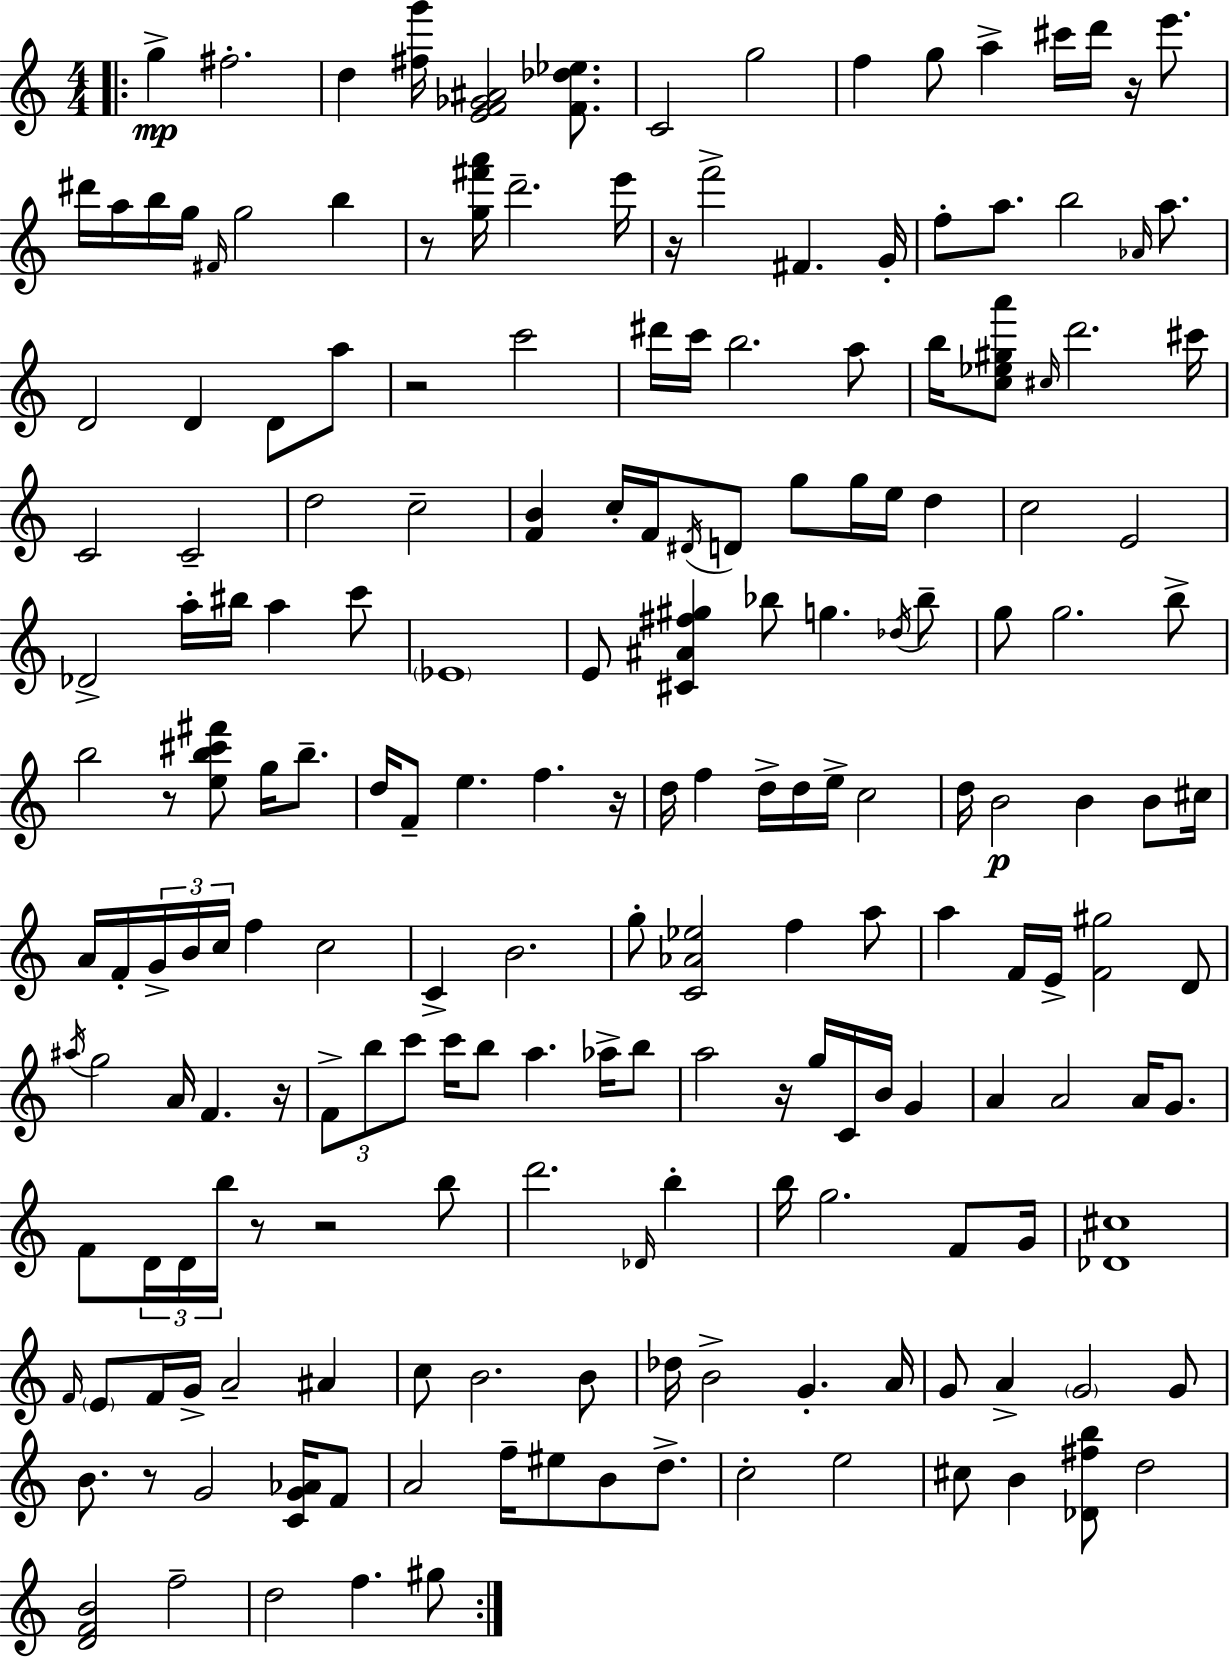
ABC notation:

X:1
T:
M:4/4
L:1/8
K:Am
|: !mp!!accent!g2 .^f6 | d2 [^fg']/2 [E=F_G^A]4 [=F_d_e]3/2 | C4 g4 | f2 g !accent!a2 ^c'/2 d'/2 z/2 e'3/2 |
^d'/2 a/2 b/2 g/2 {^F/2} g4 b2 | z [g^f'a']/2 !tenuto!d'6 e'/2 | z/2 !accent!f'4 ^F3 .G/2 | .f a3/2 b4 {_A/2} =a3/2 |
D4 D2 D a | z4 c'4 | ^d'/2 c'/2 b6 a | b/2 [c_e^ga'] {^c/2} d'6 ^c'/2 |
C4 !tenuto!C4 | d4 !tenuto!c4 | [FB]2 .c/2 F/2 {/^D/2} =D g g/2 e/2 =d2 | c4 E4 |
!accent!_D4 .a/2 ^b/2 a2 c' | _E8 | E [^C^A^f^g]2 _b =g3 {/_d/2} !tenuto!_b | g g6 !accent!b |
b4 z [eb^c'^f'] g/2 !tenuto!b3/2 | d/2 !tenuto!F e3 f3 z/2 | d/2 f2 !accent!d/2 d/2 !accent!e/2 c4 | d/2 !p!B4 B2 B ^c/2 |
A/2 .F/2 (3!accent!G/2 B/2 c/2 f2 c4 | !accent!C2 B6 | .g [C_A_e]4 f2 =a | a2 F/2 !accent!E/2 [F^g]4 D |
{/^a/2} g4 =A/2 F3 z/2 | (3!accent!F b c' c'/2 b a3 !accent!_a/2 b | a4 z/2 g/2 C/2 B/2 G2 | A2 A4 A/2 G3/2 |
F (3D/2 D/2 b/2 z z4 b | d'6 {_D/2} .b2 | b/2 g6 F G/2 | [_D^c]8 |
{F/2} E F/2 !accent!G/2 !tenuto!A4 ^A2 | c B6 B | _d/2 !accent!B4 .G3 A/2 | G !accent!A2 G4 G |
B3/2 z G4 [CG_A]/2 F | A4 !tenuto!f/2 ^e B !accent!d3/2 | .c4 e4 | ^c B2 [_D^fb] =d4 |
[DFB]4 !tenuto!f4 | d4 f3 ^g :|